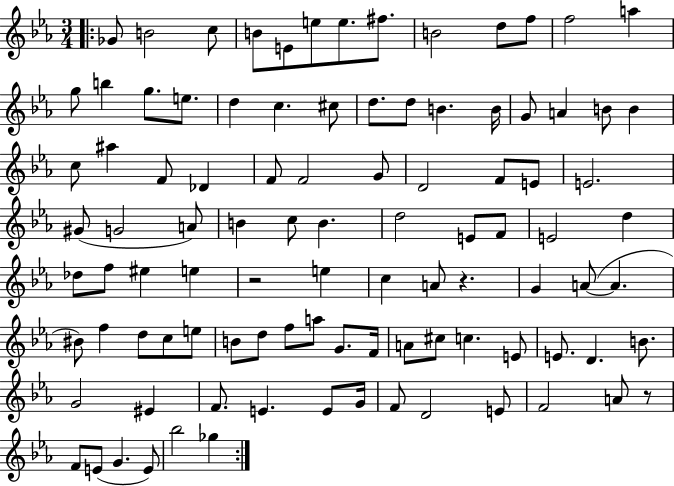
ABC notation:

X:1
T:
M:3/4
L:1/8
K:Eb
|: _G =B4 c | =B =E =e =e3/2 ^f3/2 | =B4 d f | f4 =a2 |
g =b2 g3/2 =e3/2 | d2 c3 ^c | d3/2 d =B3 =B/2 | G =A2 =B =B2 |
c ^a2 F _D2 | F F4 G | D4 F =E | =E6 |
(^G =G4 =A) | =B2 c =B3 | d4 =E F | =E4 d2 |
_d f ^e2 =e2 | z4 =e2 | c2 =A z3 | G2 (=A- =A3 |
^B) f2 d c =e | =B d f =a G3/2 F/2 | =A ^c =c3 =E | =E3/2 D3 =B3/2 |
G4 ^E2 | F3/2 =E3 =E G/2 | F D4 =E | F4 =A z |
F (=E G3 =E) | b4 _g2 :|